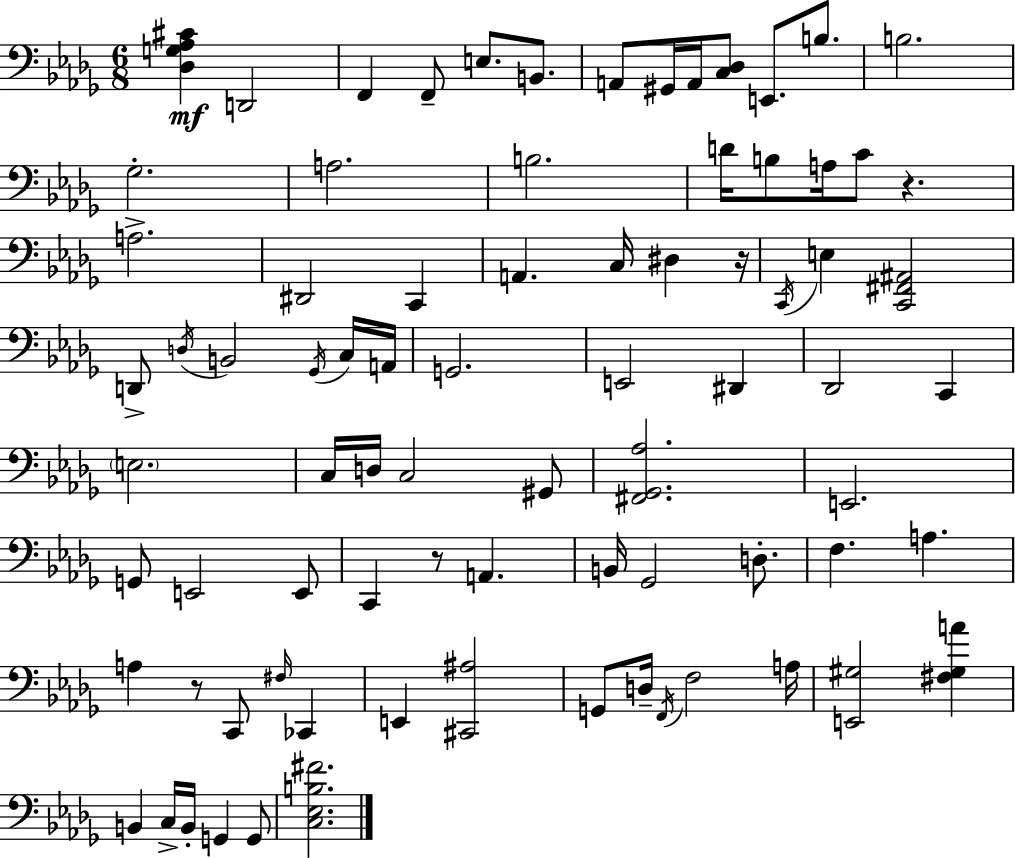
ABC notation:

X:1
T:
M:6/8
L:1/8
K:Bbm clef=bass
!mf![D,=G,A,^C]2 =D,,4 | F,,2 !tenuto!F,, =E,3/2 =B,,3/2 | =A,, ^G,,/2 =A,,/2 [C,D,] =E,,3/2 =B,3/2 | =B,6 |
.G,6 | =A,6 | =B,6 | =D/2 =B, =A,/2 C z3 |
!accent!=A,6 | ^D,,4 C,,2 | =A,,3 C,/2 ^D,2 z/2 | {/C,,/2} =E,2 [C,,^F,,^A,,]4 |
!accent!=D,, {/=D,/2} =B,,4 {/G,,/2} C,/2 =A,,/2 | =G,,6 | =E,,4 ^D,,2 | D,,4 C,,2 |
=E,6 | C,/2 =D,/2 C,4 ^G,, | [^F,,G,,A,]6 | =E,,6 |
=G,, =E,,4 =E,, | C,,2 z =A,,3 | =B,,/2 G,,4 .=D,3/2 | F,3 =A,3 |
=A,2 z C,, {^F,/2} _C,,2 | =E,,2 [^C,,^A,]4 | =G,, !tenuto!=D,/2 {/F,,/2} F,4 =A,/2 | [=E,,^G,]4 [^F,^G,=A]2 |
=B,,2 !accent!C,/2 .=B,,/2 =G,,2 =G,, | [C,E,=B,^F]6 |]